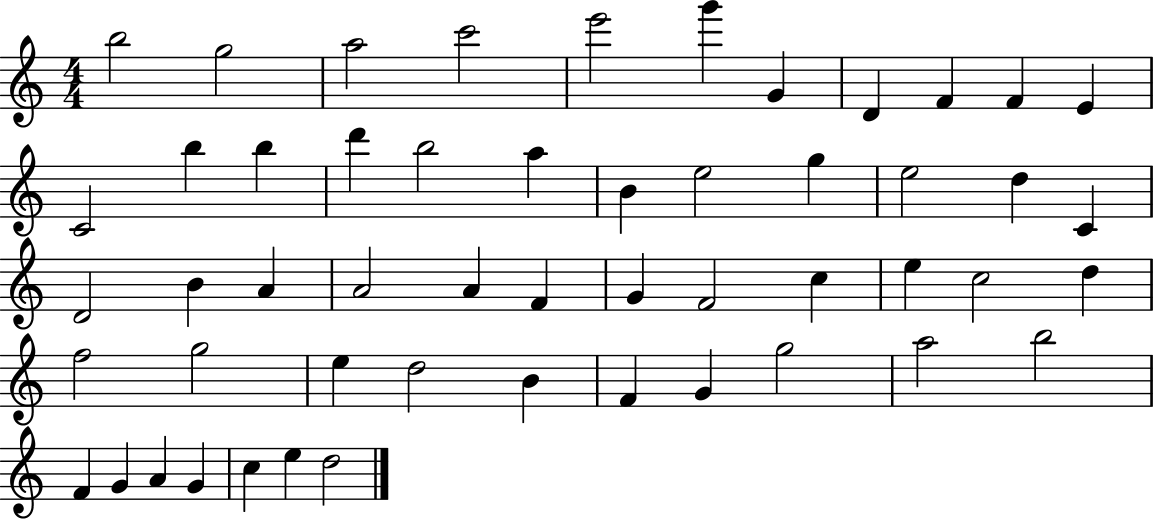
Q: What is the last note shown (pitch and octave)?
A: D5